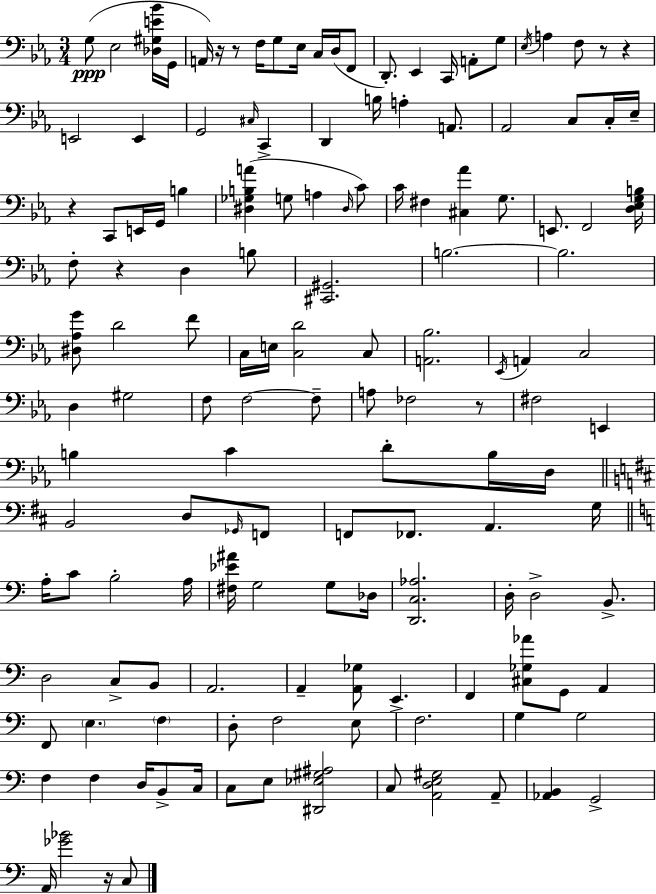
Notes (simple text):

G3/e Eb3/h [Db3,G#3,E4,Bb4]/s G2/s A2/s R/s R/e F3/s G3/e Eb3/s C3/s D3/s F2/e D2/e. Eb2/q C2/s A2/e G3/e {Eb3/s} A3/q F3/e R/e R/q E2/h E2/q G2/h {C#3/s} C2/q D2/q B3/s A3/q A2/e. Ab2/h C3/e C3/s Eb3/s R/q C2/e E2/s G2/s B3/q [D#3,Gb3,B3,A4]/q G3/e A3/q {D#3/s} C4/e C4/s F#3/q [C#3,Ab4]/q G3/e. E2/e. F2/h [D3,Eb3,G3,B3]/s F3/e R/q D3/q B3/e [C#2,G#2]/h. B3/h. B3/h. [D#3,Ab3,G4]/e D4/h F4/e C3/s E3/s [C3,D4]/h C3/e [A2,Bb3]/h. {Eb2/s} A2/q C3/h D3/q G#3/h F3/e F3/h F3/e A3/e Fb3/h R/e F#3/h E2/q B3/q C4/q D4/e B3/s D3/s B2/h D3/e {Gb2/s} F2/e F2/e Fb2/e. A2/q. G3/s A3/s C4/e B3/h A3/s [F#3,Eb4,A#4]/s G3/h G3/e Db3/s [D2,C3,Ab3]/h. D3/s D3/h B2/e. D3/h C3/e B2/e A2/h. A2/q [A2,Gb3]/e E2/q. F2/q [C#3,Gb3,Ab4]/e G2/e A2/q F2/e E3/q. F3/q D3/e F3/h E3/e F3/h. G3/q G3/h F3/q F3/q D3/s B2/e C3/s C3/e E3/e [D#2,Eb3,G#3,A#3]/h C3/e [A2,D3,E3,G#3]/h A2/e [Ab2,B2]/q G2/h A2/s [Gb4,Bb4]/h R/s C3/e